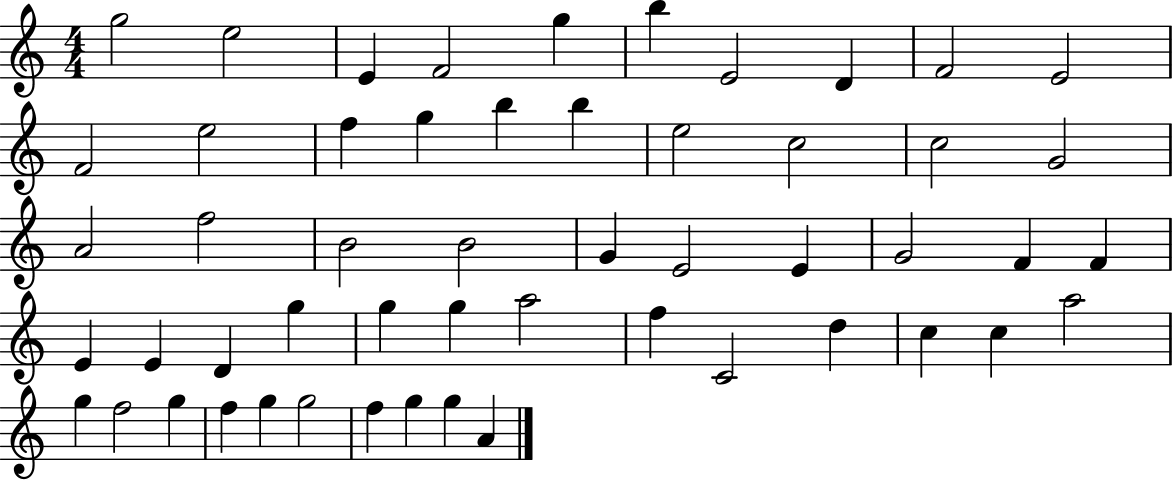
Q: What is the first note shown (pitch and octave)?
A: G5